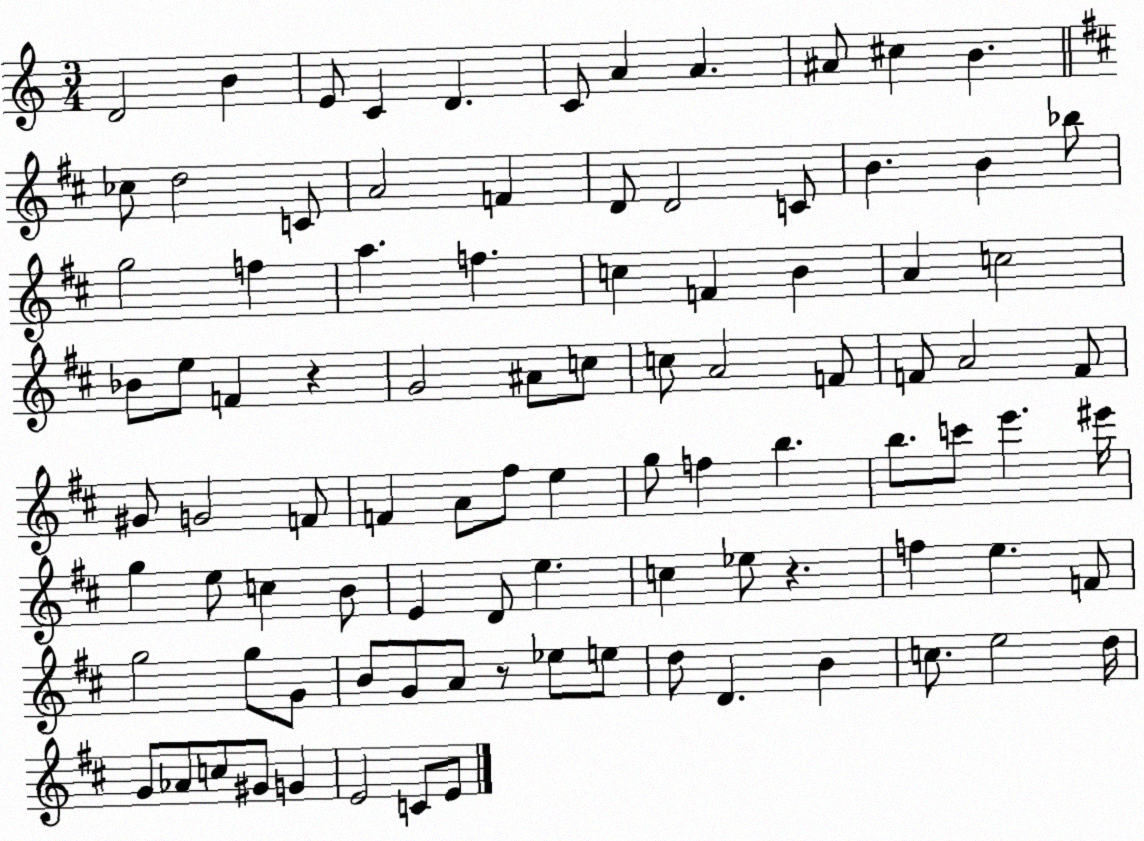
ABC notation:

X:1
T:
M:3/4
L:1/8
K:C
D4 B2 | E C2 D3 | C A2 A3 | ^A ^c2 B3 ||
K:Bm
_c d4 =C | A4 =F2 | D D4 =C | B3 B2 _b |
g4 =f2 | a3 =f3 | =c2 =F2 B2 | A2 =c4 |
_B e =F2 z2 | G4 ^A =c | =c A4 =F | =F A4 =F |
^G =G4 =F | =F2 A ^f e2 | g =f2 b3 | b3/2 =c' e'3 ^e'/2 |
g2 e =c2 B | E2 D e3 | =c2 _e z3 | =f2 e3 =F |
g4 g G | B G A z _e =e | d D3 B2 | =c3/2 e4 d/2 |
G _A =c ^G =G2 | E4 =C E |]